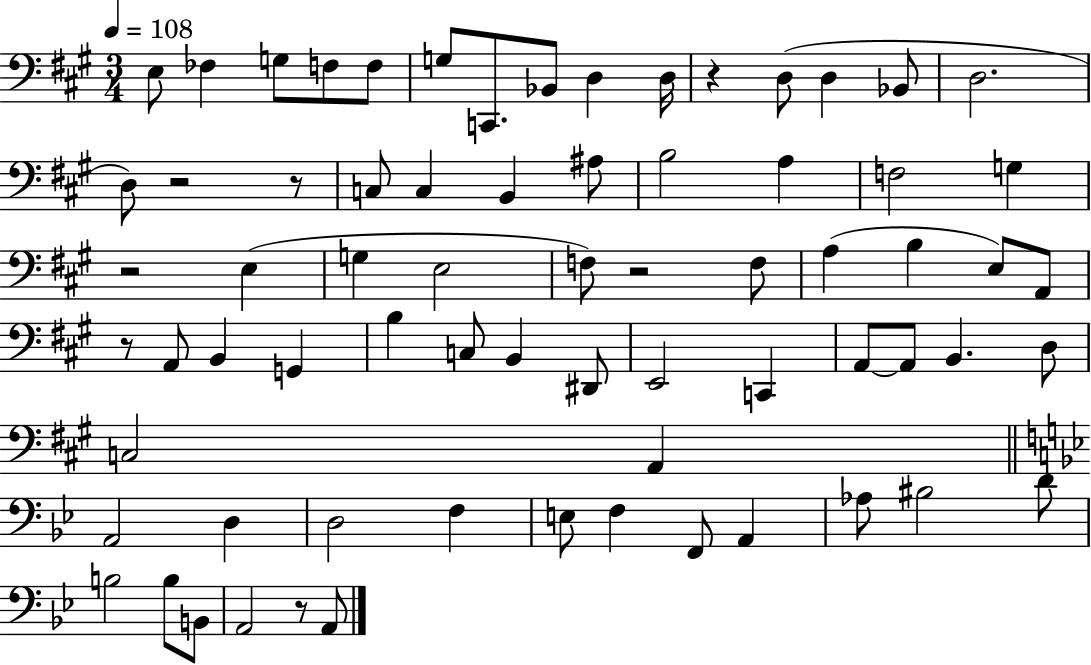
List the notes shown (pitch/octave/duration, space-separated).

E3/e Fb3/q G3/e F3/e F3/e G3/e C2/e. Bb2/e D3/q D3/s R/q D3/e D3/q Bb2/e D3/h. D3/e R/h R/e C3/e C3/q B2/q A#3/e B3/h A3/q F3/h G3/q R/h E3/q G3/q E3/h F3/e R/h F3/e A3/q B3/q E3/e A2/e R/e A2/e B2/q G2/q B3/q C3/e B2/q D#2/e E2/h C2/q A2/e A2/e B2/q. D3/e C3/h A2/q A2/h D3/q D3/h F3/q E3/e F3/q F2/e A2/q Ab3/e B#3/h D4/e B3/h B3/e B2/e A2/h R/e A2/e